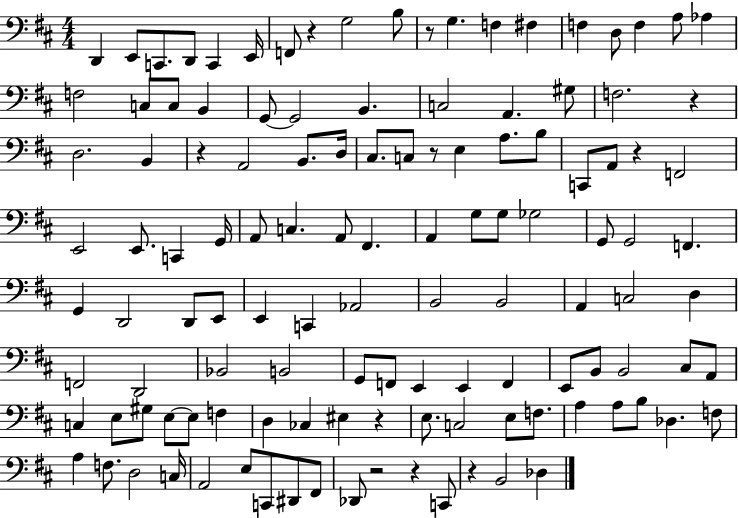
{
  \clef bass
  \numericTimeSignature
  \time 4/4
  \key d \major
  d,4 e,8 c,8. d,8 c,4 e,16 | f,8 r4 g2 b8 | r8 g4. f4 fis4 | f4 d8 f4 a8 aes4 | \break f2 c8 c8 b,4 | g,8~ g,2 b,4. | c2 a,4. gis8 | f2. r4 | \break d2. b,4 | r4 a,2 b,8. d16 | cis8. c8 r8 e4 a8. b8 | c,8 a,8 r4 f,2 | \break e,2 e,8. c,4 g,16 | a,8 c4. a,8 fis,4. | a,4 g8 g8 ges2 | g,8 g,2 f,4. | \break g,4 d,2 d,8 e,8 | e,4 c,4 aes,2 | b,2 b,2 | a,4 c2 d4 | \break f,2 d,2 | bes,2 b,2 | g,8 f,8 e,4 e,4 f,4 | e,8 b,8 b,2 cis8 a,8 | \break c4 e8 gis8 e8~ e8 f4 | d4 ces4 eis4 r4 | e8. c2 e8 f8. | a4 a8 b8 des4. f8 | \break a4 f8. d2 c16 | a,2 e8 c,8 dis,8 fis,8 | des,8 r2 r4 c,8 | r4 b,2 des4 | \break \bar "|."
}